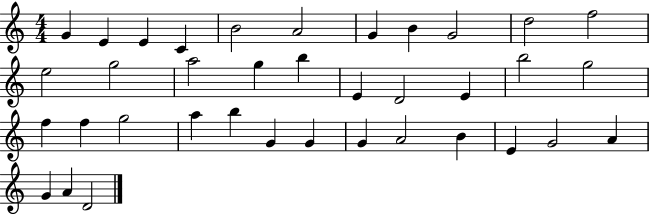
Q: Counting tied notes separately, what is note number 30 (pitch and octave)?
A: A4